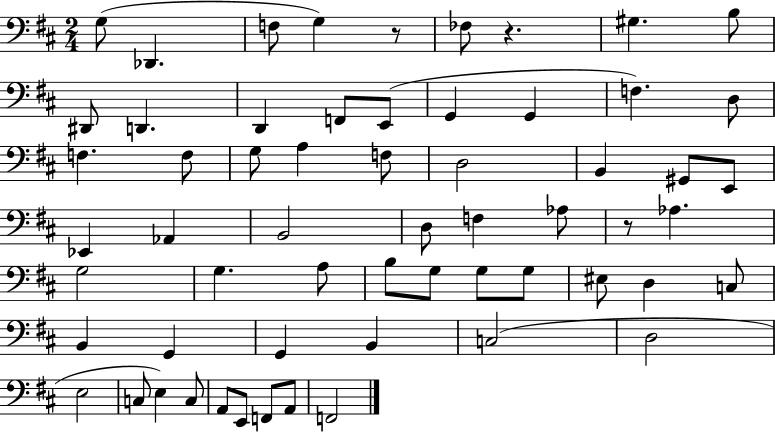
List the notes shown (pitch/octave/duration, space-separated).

G3/e Db2/q. F3/e G3/q R/e Fb3/e R/q. G#3/q. B3/e D#2/e D2/q. D2/q F2/e E2/e G2/q G2/q F3/q. D3/e F3/q. F3/e G3/e A3/q F3/e D3/h B2/q G#2/e E2/e Eb2/q Ab2/q B2/h D3/e F3/q Ab3/e R/e Ab3/q. G3/h G3/q. A3/e B3/e G3/e G3/e G3/e E#3/e D3/q C3/e B2/q G2/q G2/q B2/q C3/h D3/h E3/h C3/e E3/q C3/e A2/e E2/e F2/e A2/e F2/h